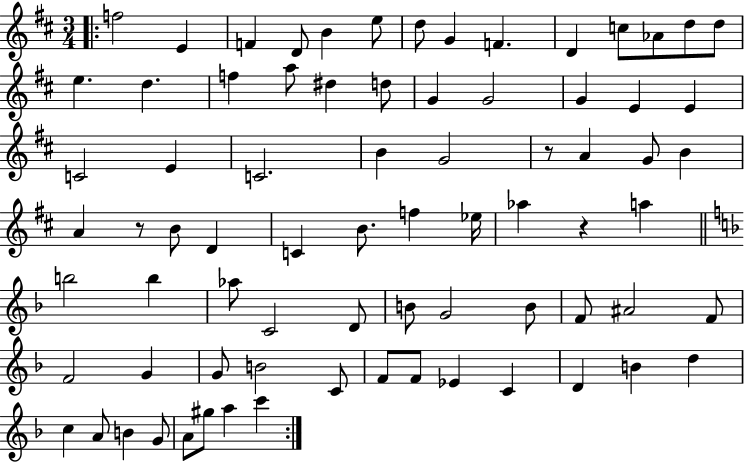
{
  \clef treble
  \numericTimeSignature
  \time 3/4
  \key d \major
  \repeat volta 2 { \bar ".|:" f''2 e'4 | f'4 d'8 b'4 e''8 | d''8 g'4 f'4. | d'4 c''8 aes'8 d''8 d''8 | \break e''4. d''4. | f''4 a''8 dis''4 d''8 | g'4 g'2 | g'4 e'4 e'4 | \break c'2 e'4 | c'2. | b'4 g'2 | r8 a'4 g'8 b'4 | \break a'4 r8 b'8 d'4 | c'4 b'8. f''4 ees''16 | aes''4 r4 a''4 | \bar "||" \break \key f \major b''2 b''4 | aes''8 c'2 d'8 | b'8 g'2 b'8 | f'8 ais'2 f'8 | \break f'2 g'4 | g'8 b'2 c'8 | f'8 f'8 ees'4 c'4 | d'4 b'4 d''4 | \break c''4 a'8 b'4 g'8 | a'8 gis''8 a''4 c'''4 | }
}